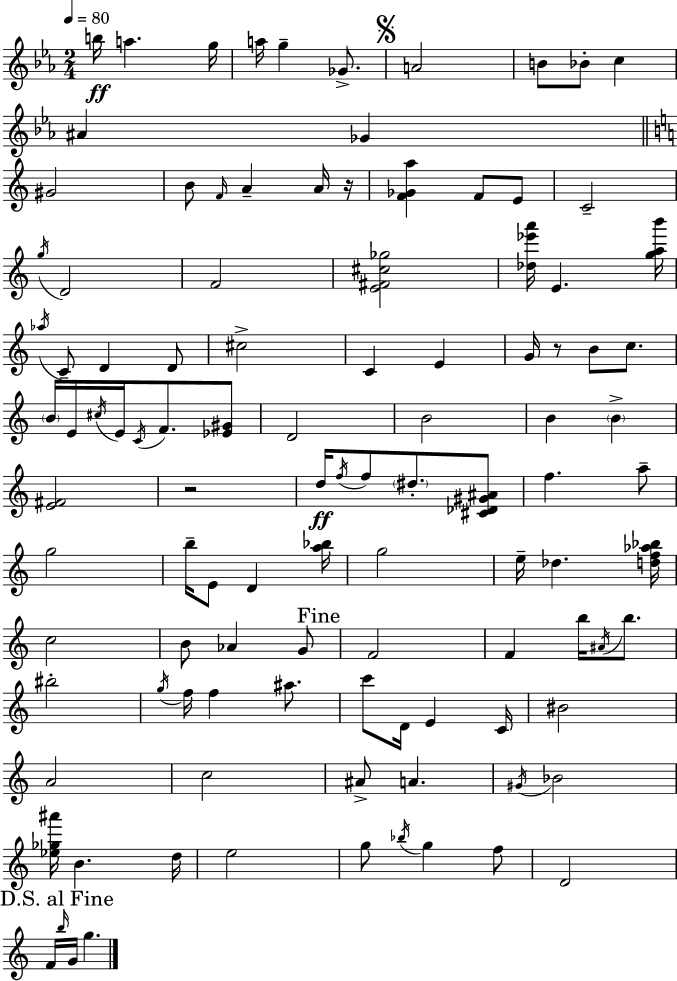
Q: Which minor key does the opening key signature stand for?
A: C minor